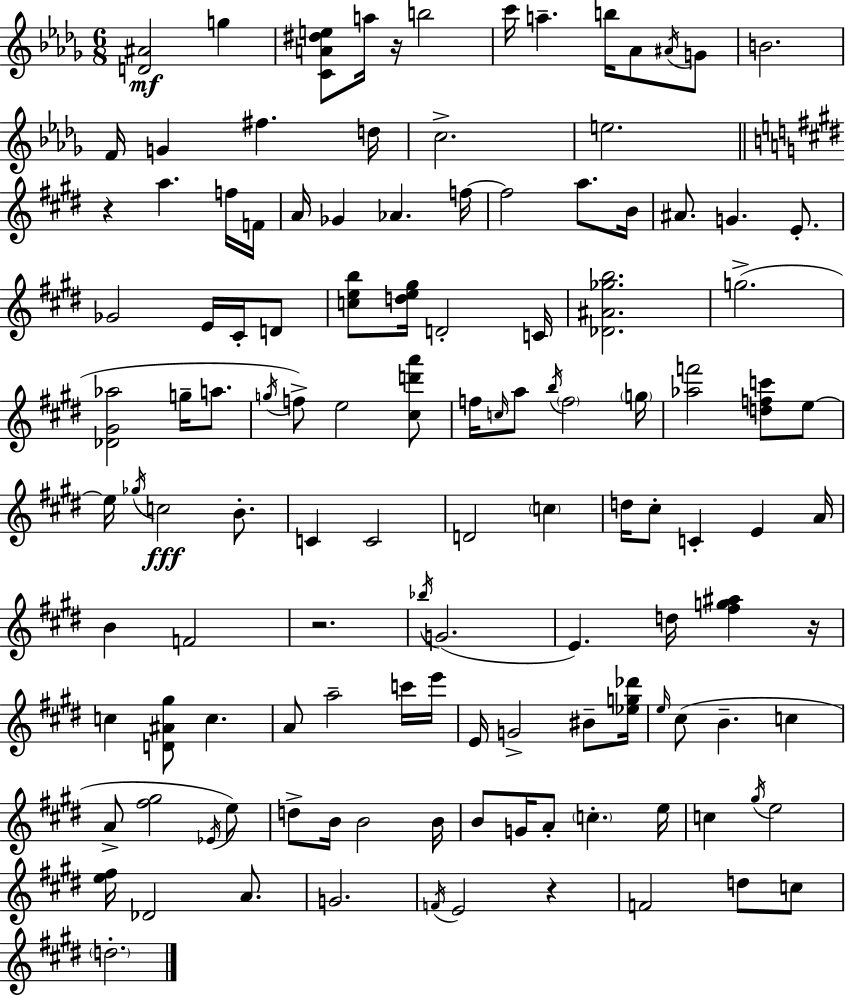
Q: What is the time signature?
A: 6/8